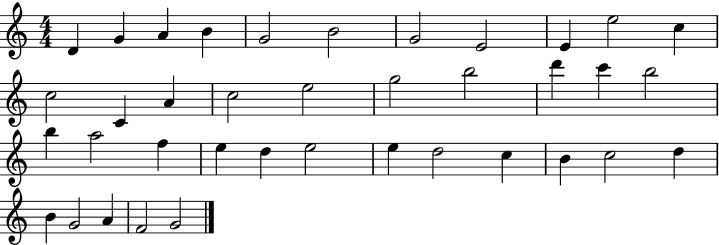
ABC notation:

X:1
T:
M:4/4
L:1/8
K:C
D2 G2 A2 B2 | G4 B4 | G4 E4 | E2 e4 c2 |
c4 C2 A2 | c4 e4 | g4 b4 | d'2 c'2 b4 |
b2 a4 f2 | e2 d2 e4 | e2 d4 c2 | B2 c4 d2 |
B2 G4 A2 | F4 G4 |]